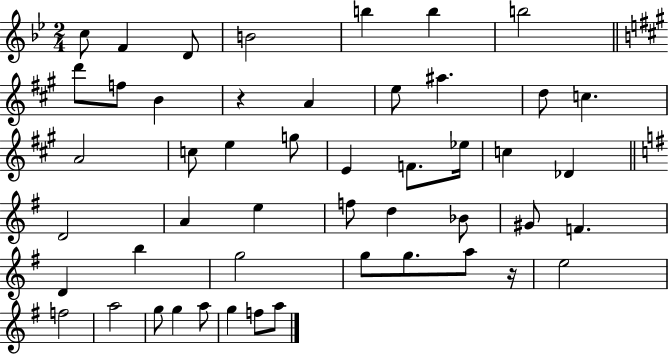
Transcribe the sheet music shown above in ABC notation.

X:1
T:
M:2/4
L:1/8
K:Bb
c F2 D | =B4 | =b2 =b2 | =b4 ||
K:A
d' =f B2 | z2 A2 | e ^a3 | d =c3 |
A4 | =c e2 =g | E2 =F3/2 _e/2 | =c2 _D2 ||
K:Em
D4 | A2 e2 | =f d2 _B | ^G =F3 |
D2 b2 | g4 | g g3/2 a z/2 | e4 |
=f4 | a4 | g g2 a | g2 =f a |]